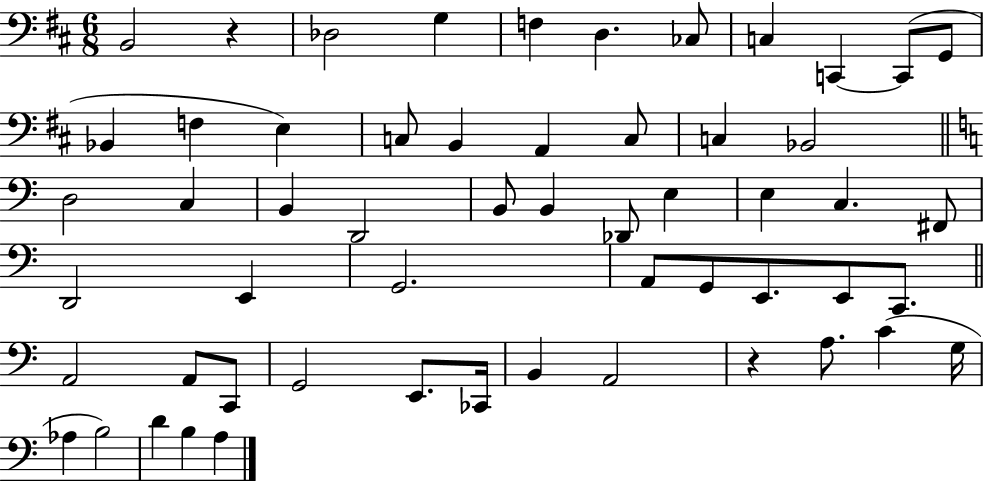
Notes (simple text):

B2/h R/q Db3/h G3/q F3/q D3/q. Cb3/e C3/q C2/q C2/e G2/e Bb2/q F3/q E3/q C3/e B2/q A2/q C3/e C3/q Bb2/h D3/h C3/q B2/q D2/h B2/e B2/q Db2/e E3/q E3/q C3/q. F#2/e D2/h E2/q G2/h. A2/e G2/e E2/e. E2/e C2/e. A2/h A2/e C2/e G2/h E2/e. Cb2/s B2/q A2/h R/q A3/e. C4/q G3/s Ab3/q B3/h D4/q B3/q A3/q